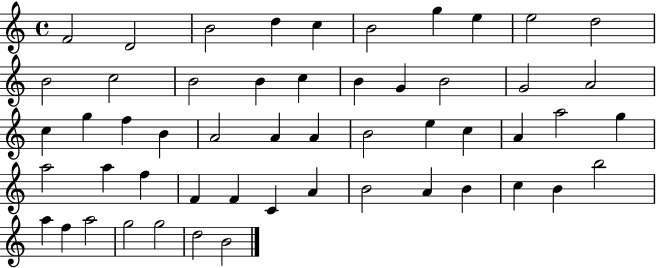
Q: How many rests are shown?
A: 0